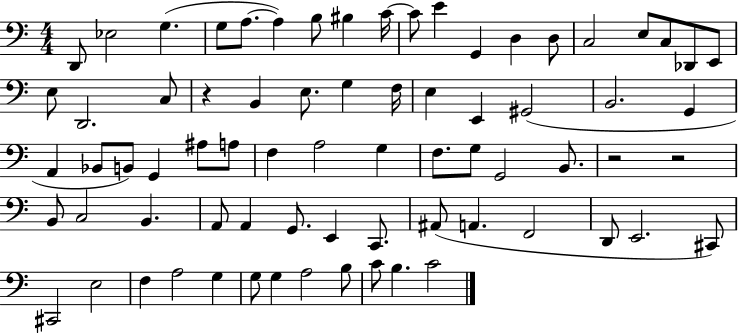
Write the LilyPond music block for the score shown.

{
  \clef bass
  \numericTimeSignature
  \time 4/4
  \key c \major
  d,8 ees2 g4.( | g8 a8.~ a4) b8 bis4 c'16~ | c'8 e'4 g,4 d4 d8 | c2 e8 c8 des,8 e,8 | \break e8 d,2. c8 | r4 b,4 e8. g4 f16 | e4 e,4 gis,2( | b,2. g,4 | \break a,4 bes,8 b,8) g,4 ais8 a8 | f4 a2 g4 | f8. g8 g,2 b,8. | r2 r2 | \break b,8 c2 b,4. | a,8 a,4 g,8. e,4 c,8. | ais,8( a,4. f,2 | d,8 e,2. cis,8) | \break cis,2 e2 | f4 a2 g4 | g8 g4 a2 b8 | c'8 b4. c'2 | \break \bar "|."
}